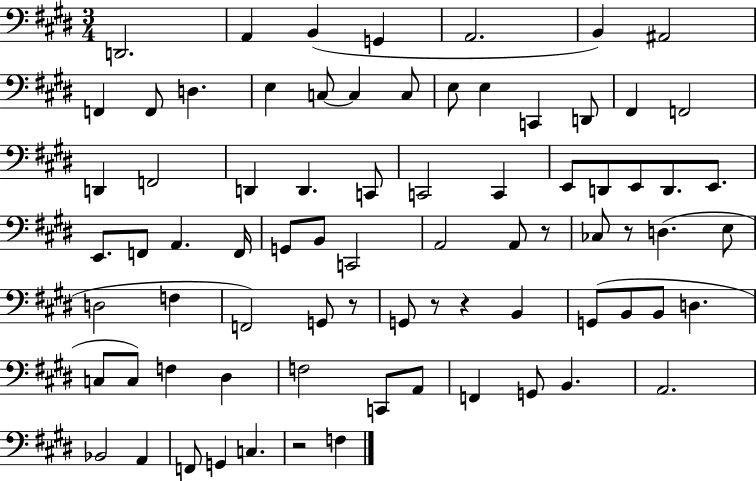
X:1
T:
M:3/4
L:1/8
K:E clef=bass
=D,,6 | A,,2 (B,,2 =G,,2 | A,,6 | B,,2) ^A,,4 |
=F,,2 =F,, =D,3 | E,2 =C,- =C,2 =C, | E, E,2 =C,,2 =D,, | F,,2 =F,,4 |
=D,,2 =F,,4 | =D,,2 =D,,3 =C,, | =C,,4 =C,,2 | E,, =D,, E,, =D,,3/2 E,,3/2 |
E,,3/2 =F,, A,,3 =F,,/2 | =G,, B,, =C,,4 | A,,4 A,, z | _C, z (=D,3 E, |
=D,4 =F,2 | =F,,4) =G,, z | =G,, z z2 B,,2 | (=G,, B,, B,, =D,3 |
=C, =C,) =F,2 D,2 | =F,4 =C,, A,, | =F,,2 =G,, B,,3 | A,,6 |
_B,,4 A,,2 | =F,, =G,,2 =C,3 | z4 =F,2 |]